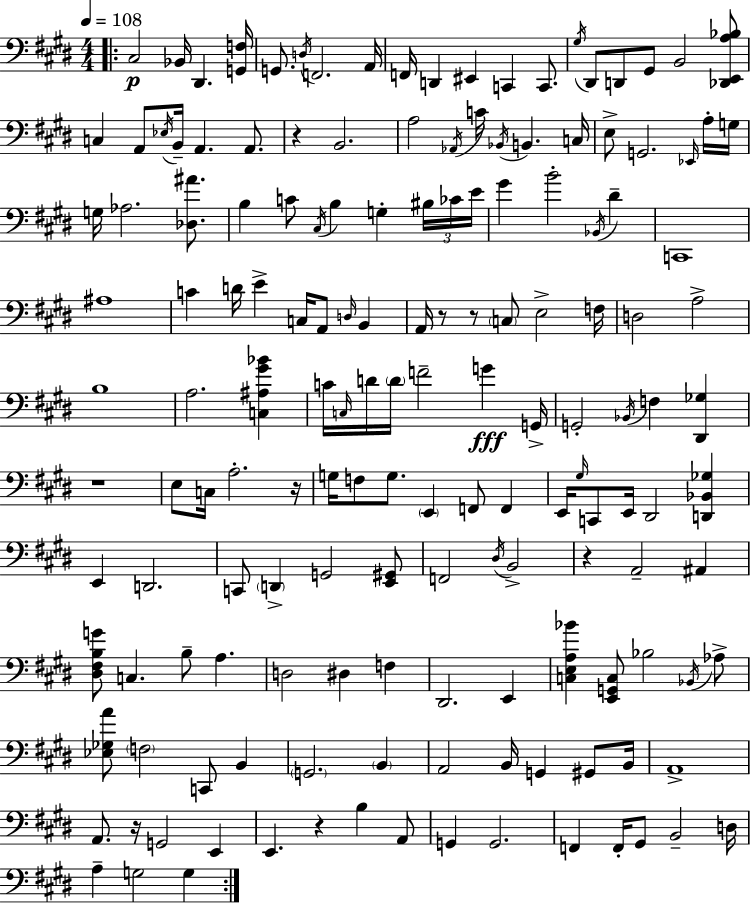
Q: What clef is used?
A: bass